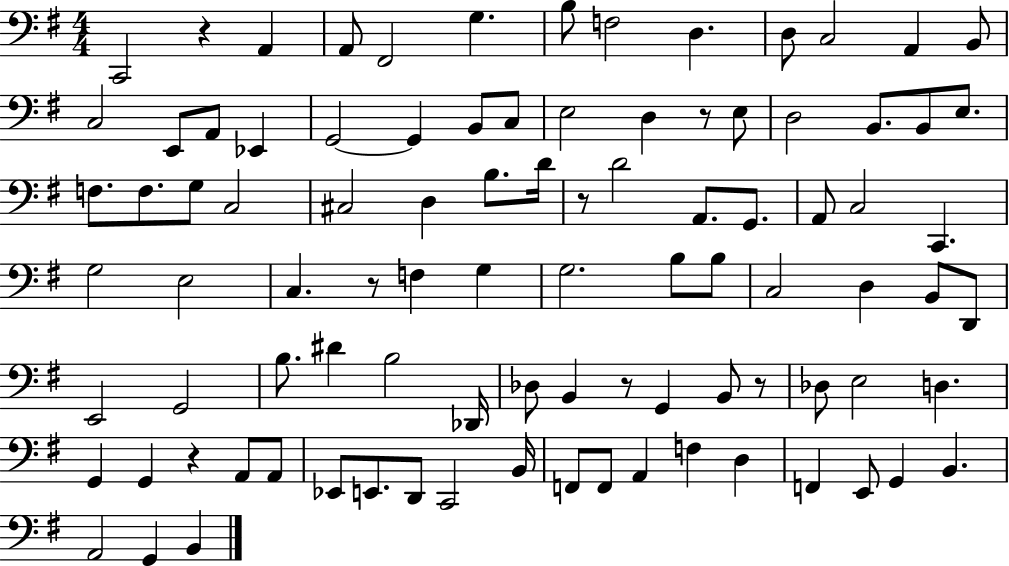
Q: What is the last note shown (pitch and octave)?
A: B2